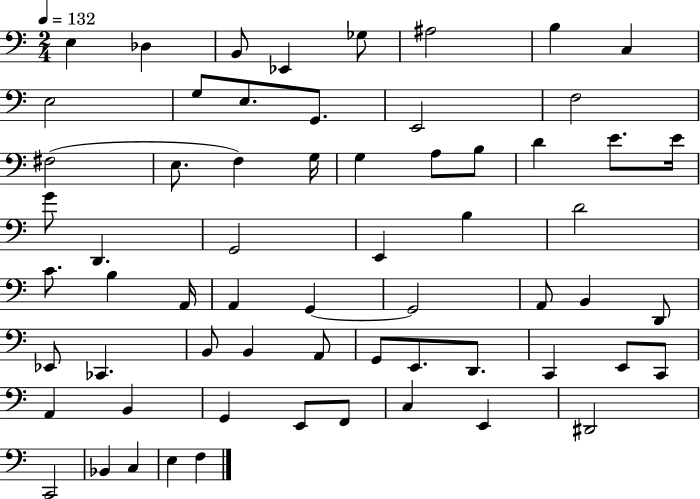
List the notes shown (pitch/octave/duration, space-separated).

E3/q Db3/q B2/e Eb2/q Gb3/e A#3/h B3/q C3/q E3/h G3/e E3/e. G2/e. E2/h F3/h F#3/h E3/e. F3/q G3/s G3/q A3/e B3/e D4/q E4/e. E4/s G4/e D2/q. G2/h E2/q B3/q D4/h C4/e. B3/q A2/s A2/q G2/q G2/h A2/e B2/q D2/e Eb2/e Cb2/q. B2/e B2/q A2/e G2/e E2/e. D2/e. C2/q E2/e C2/e A2/q B2/q G2/q E2/e F2/e C3/q E2/q D#2/h C2/h Bb2/q C3/q E3/q F3/q